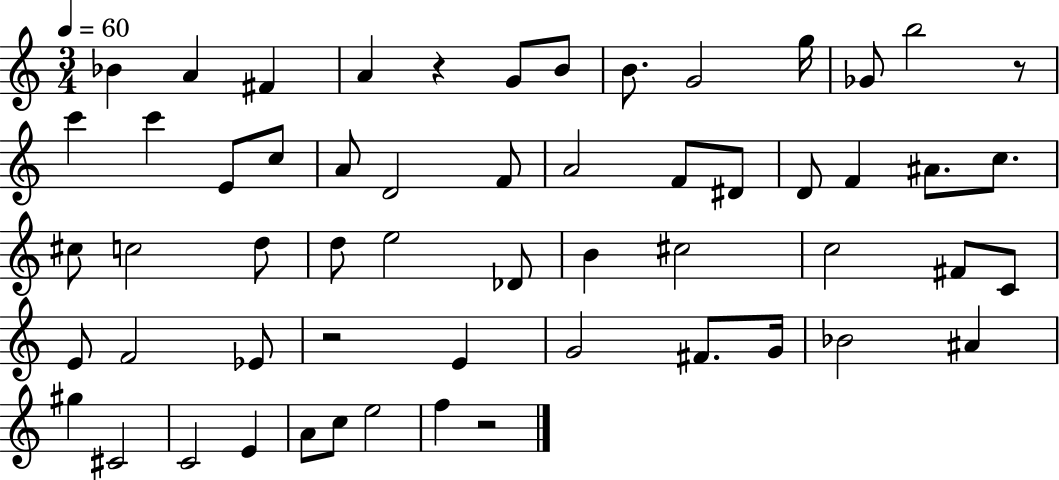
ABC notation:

X:1
T:
M:3/4
L:1/8
Q:1/4=60
K:C
_B2 A2 ^F2 | A2 z2 G B | B3/2 G4 g/2 | _G b4 z |
c'2 c'2 E c | A D4 F | A4 F ^D | D F2 ^A3/2 c3/2 |
^c =c4 d | d e4 _D | B2 ^c4 | c4 ^F C |
E F4 _E | z4 E2 | G4 ^F3/2 G/2 | _B4 ^A2 |
^g2 ^C4 | C4 E2 | A c e4 | f2 z4 |]